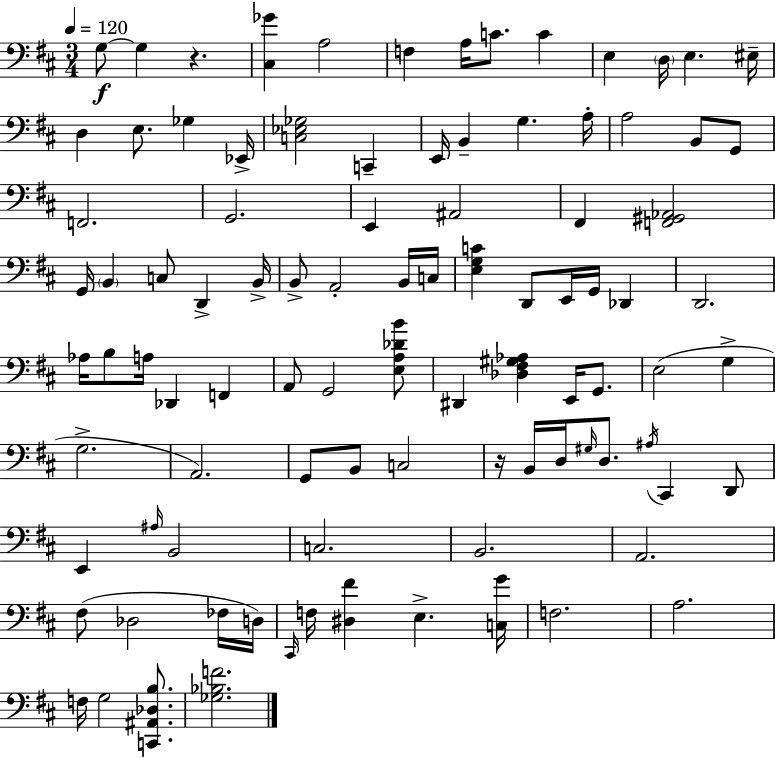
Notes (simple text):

G3/e G3/q R/q. [C#3,Gb4]/q A3/h F3/q A3/s C4/e. C4/q E3/q D3/s E3/q. E#3/s D3/q E3/e. Gb3/q Eb2/s [C3,Eb3,Gb3]/h C2/q E2/s B2/q G3/q. A3/s A3/h B2/e G2/e F2/h. G2/h. E2/q A#2/h F#2/q [F2,G#2,Ab2]/h G2/s B2/q C3/e D2/q B2/s B2/e A2/h B2/s C3/s [E3,G3,C4]/q D2/e E2/s G2/s Db2/q D2/h. Ab3/s B3/e A3/s Db2/q F2/q A2/e G2/h [E3,A3,Db4,B4]/e D#2/q [Db3,F#3,G#3,Ab3]/q E2/s G2/e. E3/h G3/q G3/h. A2/h. G2/e B2/e C3/h R/s B2/s D3/s {G#3/s} D3/e. {A#3/s} C#2/q D2/e E2/q {A#3/s} B2/h C3/h. B2/h. A2/h. F#3/e Db3/h Fb3/s D3/s {C#2/s} F3/s [D#3,F#4]/q E3/q. [C3,G4]/s F3/h. A3/h. F3/s G3/h [C2,A#2,Db3,B3]/e. [Gb3,Bb3,F4]/h.